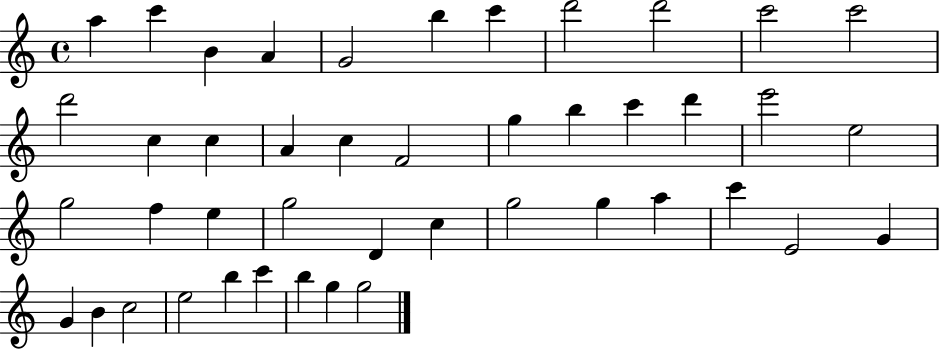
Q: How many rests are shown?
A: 0